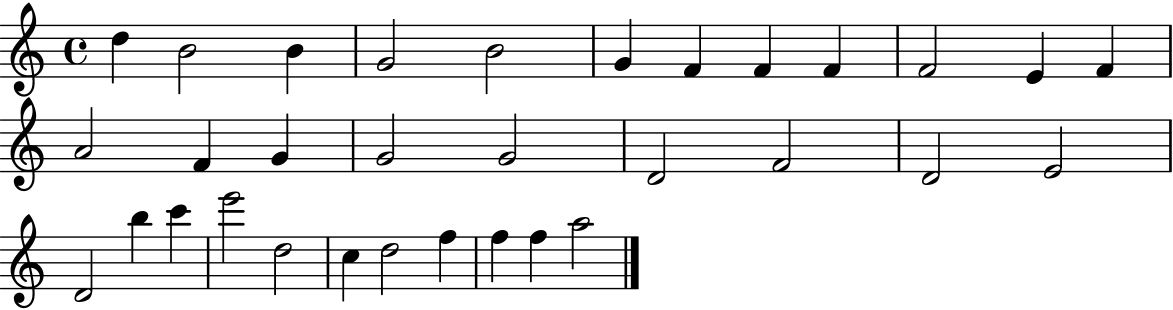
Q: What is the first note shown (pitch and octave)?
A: D5